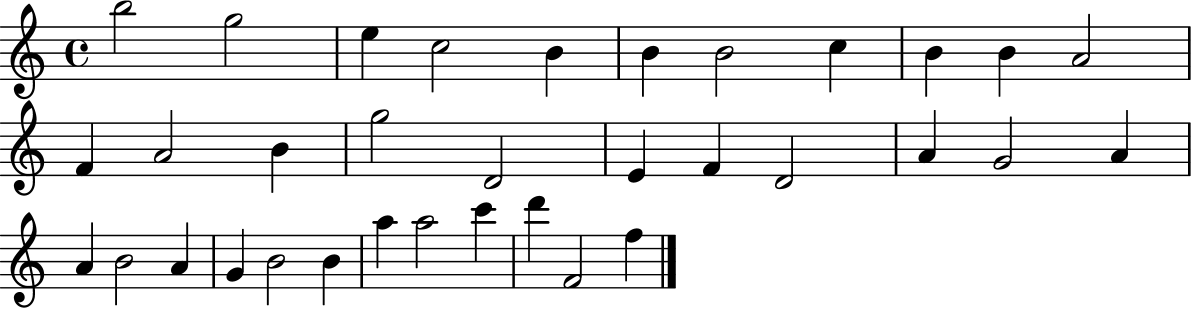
X:1
T:
M:C
L:1/8
K:C
b4 g4 | e2 c4 B2 | B2 B4 c2 | B2 B2 A4 |
F2 A4 B2 | g4 D4 | E2 F2 D4 | A2 G4 A2 |
A2 B4 A2 | G2 B4 B2 | a2 a4 c'2 | d'2 F4 f2 |]